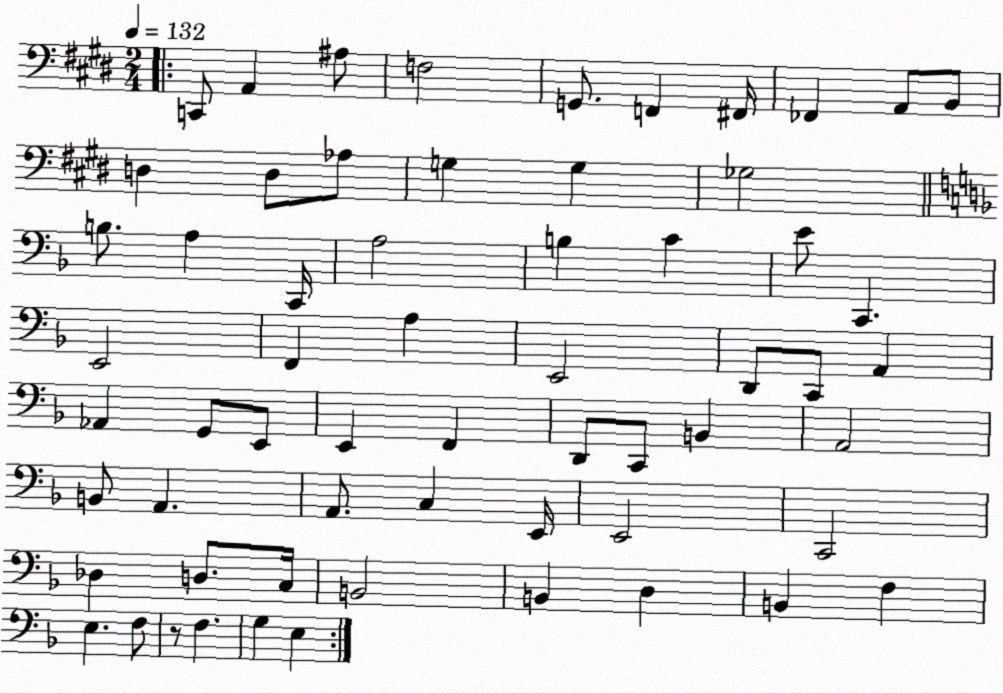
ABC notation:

X:1
T:
M:2/4
L:1/8
Q:1/4=132
K:E clef=bass
|: =C,, A,,2 ^A, | =F,4 | =G,,3/2 =F,,2 ^F,,/2 | _F,,2 A,, B,, |
=D,2 =D, _A, | =G,2 =G,2 | _G,4 ||
K:Dm clef=bass
=B,3/2 A,2 C,,/2 | A,4 | =B,2 C2 | E C,,3 |
E,,4 | F,,2 A,2 | E,,4 | D,, C,, A,,2 |
_A,,2 G,, E,, | E,,2 F,,2 | D,, C,, =B,,2 | A,,4 |
=B,, A,,3 | A,,3/2 C,2 E,,/2 | E,,4 | C,,4 |
_D,2 =D,3/2 C,/2 | =B,,4 | =B,,2 D,2 | =B,,2 F,2 |
E,3 F, | z F,3 | G,2 E,2 :|